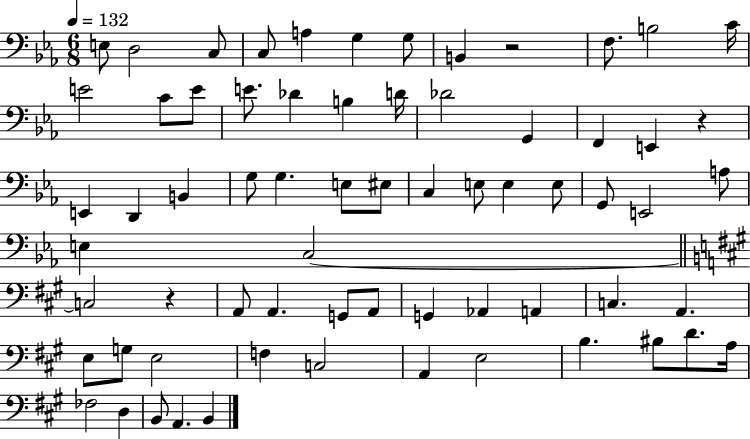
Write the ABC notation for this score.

X:1
T:
M:6/8
L:1/8
Q:1/4=132
K:Eb clef=bass
=E, D,4 C, | C, =A,2 G,2 G, | =B,,2 z4 | F,3/2 =B,4 C/2 |
=E4 C =E | =E3/2 _D2 =B,2 =D/2 | _D4 G,,2 | F,,2 =E,,2 z2 |
=E,,2 D,,2 =B,,2 | G, G,3 =E, ^E, | C,2 =E, =E,2 =E, | G,, =E,,4 =A, |
=E,2 C,4- ||
K:A clef=bass
=C,4 z2 | A,, A,,3 =G,, A,, | =G,,2 _A,,2 =A,,2 | =C,3 A,,3 |
E, =G, E,4 | =F,2 =C,4 | A,,2 E,4 | B,3 ^B, D3/2 A,/2 |
_F,4 D,2 | B,, A,,3 B,,2 |]